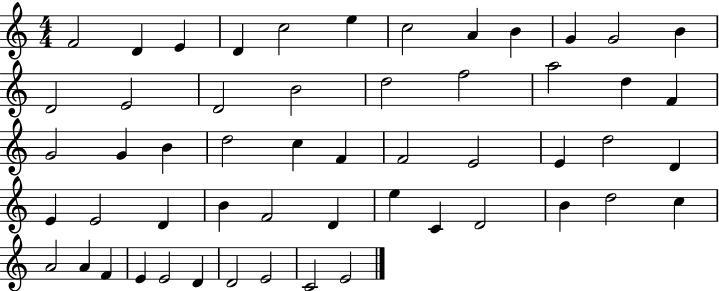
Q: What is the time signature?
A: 4/4